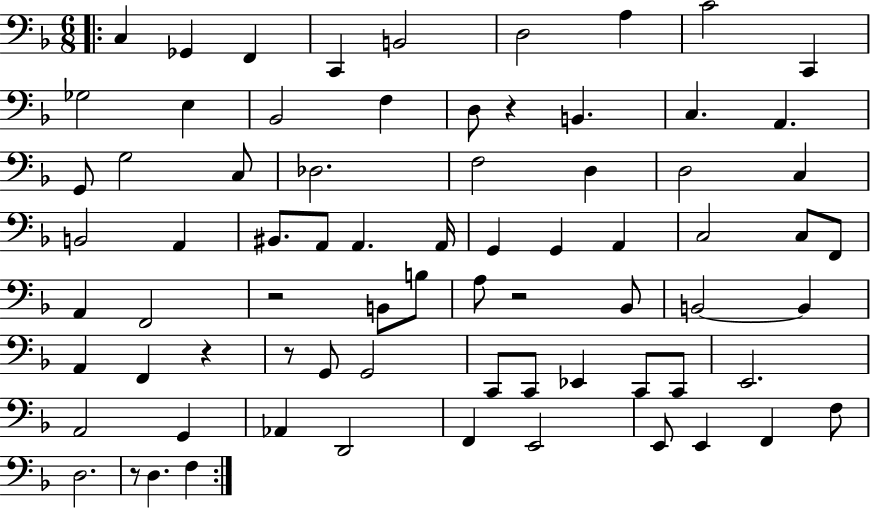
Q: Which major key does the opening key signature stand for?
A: F major